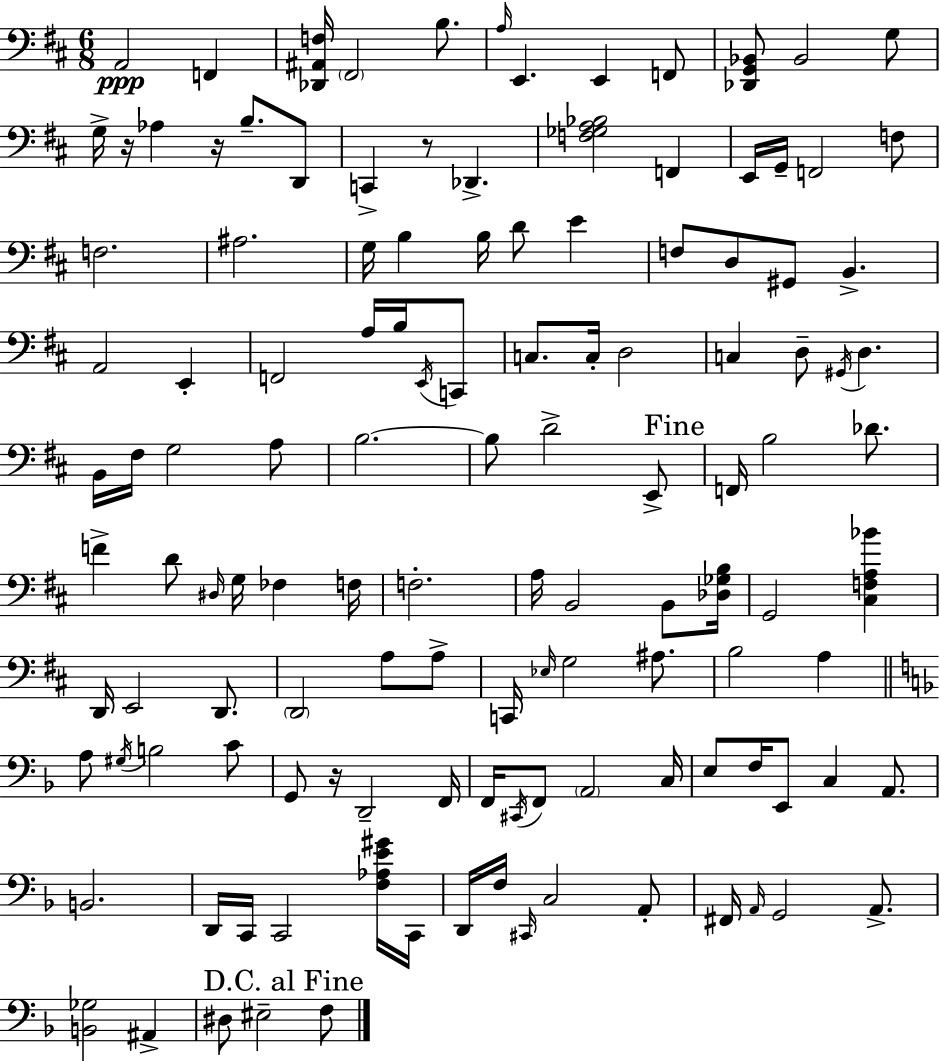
{
  \clef bass
  \numericTimeSignature
  \time 6/8
  \key d \major
  a,2\ppp f,4 | <des, ais, f>16 \parenthesize fis,2 b8. | \grace { a16 } e,4. e,4 f,8 | <des, g, bes,>8 bes,2 g8 | \break g16-> r16 aes4 r16 b8.-- d,8 | c,4-> r8 des,4.-> | <f ges a bes>2 f,4 | e,16 g,16-- f,2 f8 | \break f2. | ais2. | g16 b4 b16 d'8 e'4 | f8 d8 gis,8 b,4.-> | \break a,2 e,4-. | f,2 a16 b16 \acciaccatura { e,16 } c,8 | c8. c16-. d2 | c4 d8-- \acciaccatura { gis,16 } d4. | \break b,16 fis16 g2 a8 | b2.~ | b8 d'2-> e,8-> | \once \override Score.RehearsalMark.break-visibility = #begin-of-line-invisible \once \override Score.RehearsalMark.self-alignment-X = #RIGHT \mark "Fine" f,16 b2 des'8. | \break f'4-> d'8 \grace { dis16 } g16 fes4 f16 | f2.-. | a16 b,2 b,8 <des ges b>16 | g,2 <cis f a bes'>4 | \break d,16 e,2 d,8. | \parenthesize d,2 a8 a8-> | c,16 \grace { ees16 } g2 ais8. | b2 a4 | \break \bar "||" \break \key f \major a8 \acciaccatura { gis16 } b2 c'8 | g,8 r16 d,2-- f,16 | f,16 \acciaccatura { cis,16 } f,8 \parenthesize a,2 c16 | e8 f16 e,8 c4 a,8. | \break b,2. | d,16 c,16 c,2 <f aes e' gis'>16 c,16 | d,16 f16 \grace { cis,16 } c2 a,8-. | fis,16 \grace { a,16 } g,2 a,8.-> | \break <b, ges>2 ais,4-> | dis8 eis2-- f8 | \once \override Score.RehearsalMark.break-visibility = #begin-of-line-invisible \once \override Score.RehearsalMark.self-alignment-X = #RIGHT \mark "D.C. al Fine" \bar "|."
}